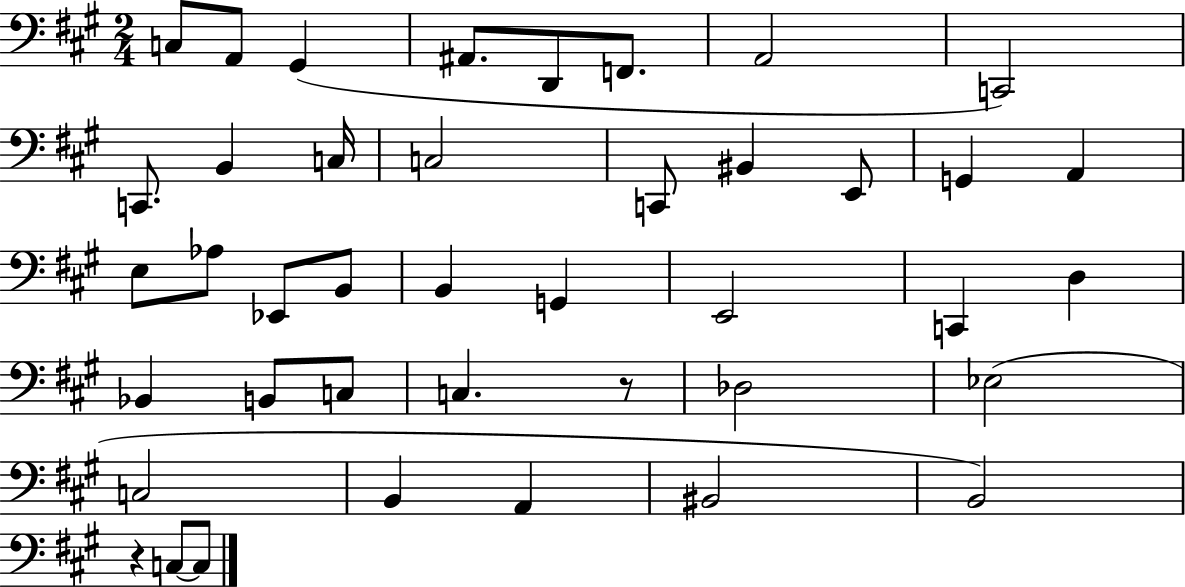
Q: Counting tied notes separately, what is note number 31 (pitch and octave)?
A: Db3